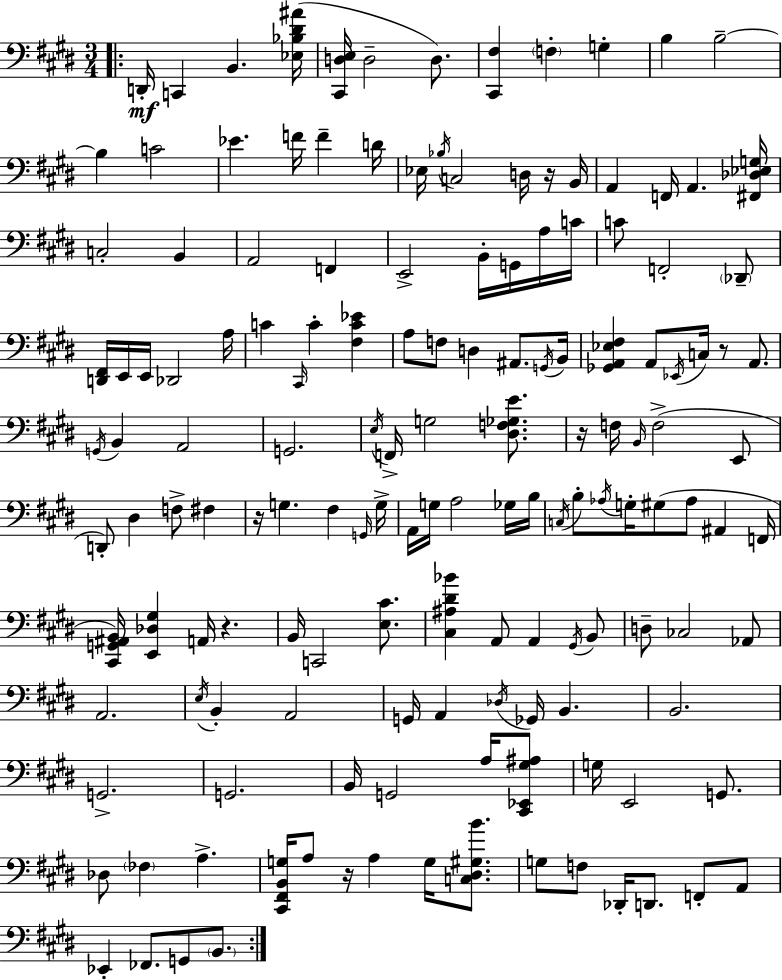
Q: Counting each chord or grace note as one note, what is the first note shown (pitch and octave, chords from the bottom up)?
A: D2